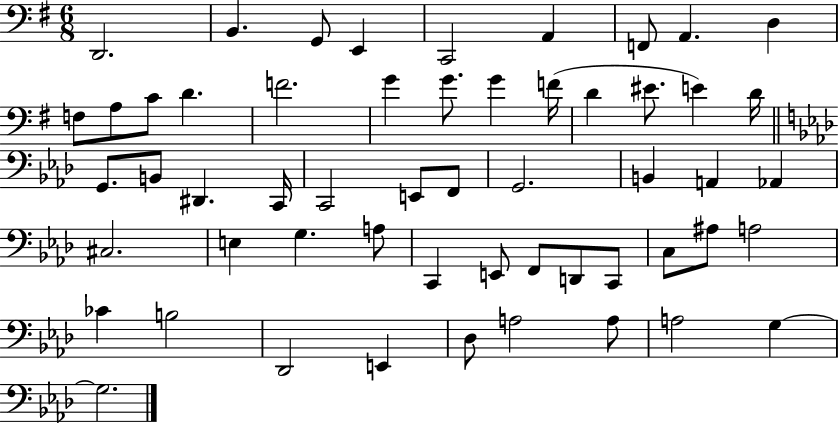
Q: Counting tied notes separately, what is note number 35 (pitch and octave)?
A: E3